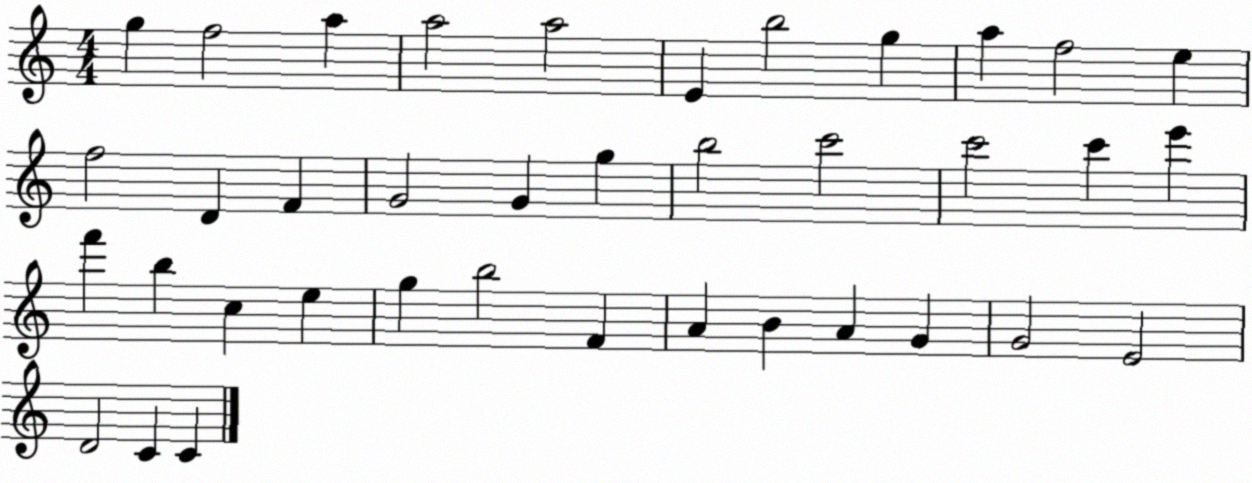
X:1
T:
M:4/4
L:1/8
K:C
g2 f4 a2 | a4 a4 | E2 b4 g2 | a2 f4 e2 |
f4 D2 F2 | G4 G2 g2 | b4 c'4 | c'4 c'2 e'2 |
f'2 b2 c2 e2 | g2 b4 F2 | A2 B2 A2 G2 | G4 E4 |
D4 C2 C2 |]